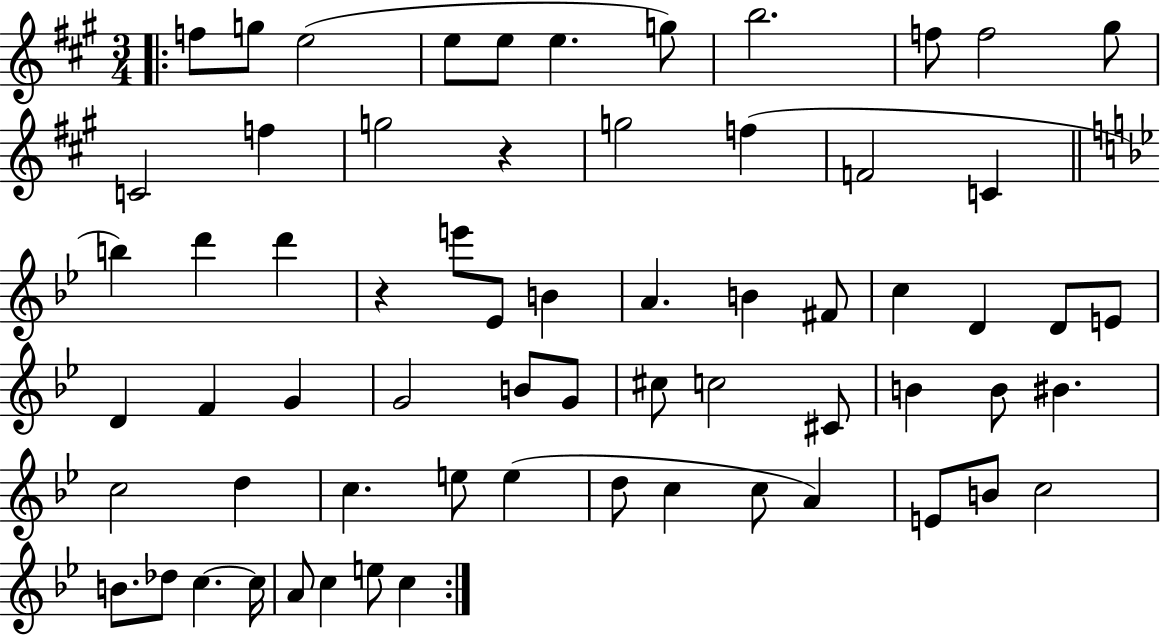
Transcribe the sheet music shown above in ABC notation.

X:1
T:
M:3/4
L:1/8
K:A
|: =f =g (e4 | e e e3 =g) | b6 | =f =f4 g |
=C4 =f2 | =g4 z2 | =g4 (=f2 | =F4 =C2 ||
K:Gm
=b2) d'2 d'2 | z2 =e' _E =B2 | A3 =B2 ^F | c2 D2 D =E |
D2 F2 G2 | G4 =B G | ^c =c4 ^C | =B2 =B ^B3 |
c4 d2 | c3 =e (=e2 | d c2 c A2) | =E =B c4 |
=B3/2 _d c3- c/2 | A c2 =e c2 :|